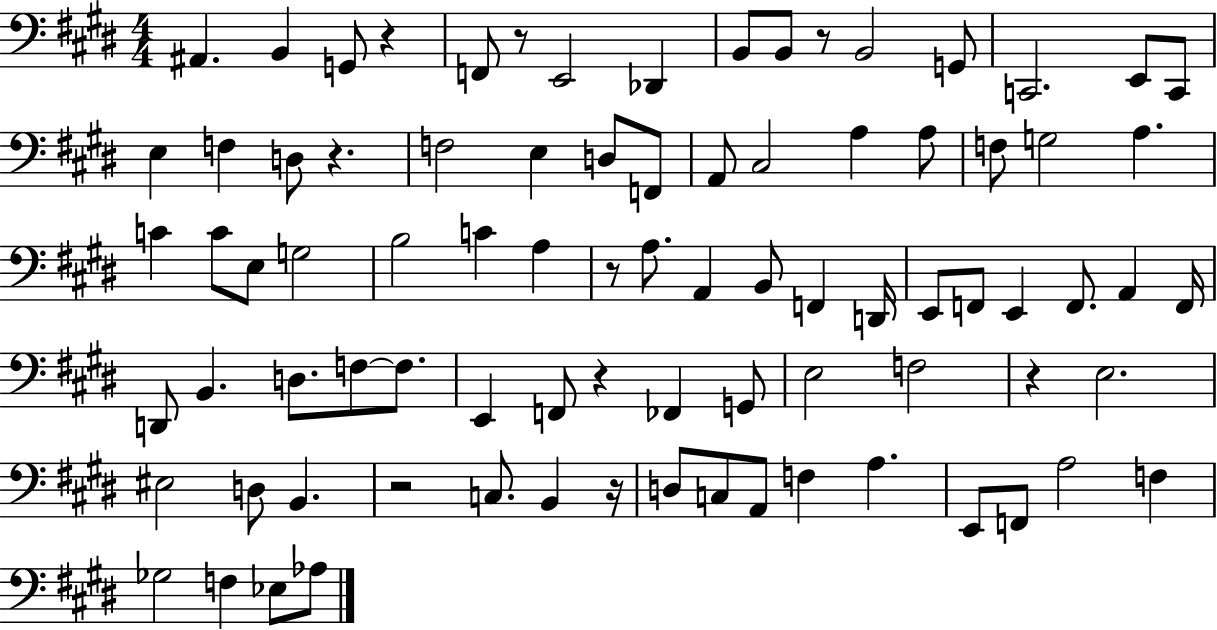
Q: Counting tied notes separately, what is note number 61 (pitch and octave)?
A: C3